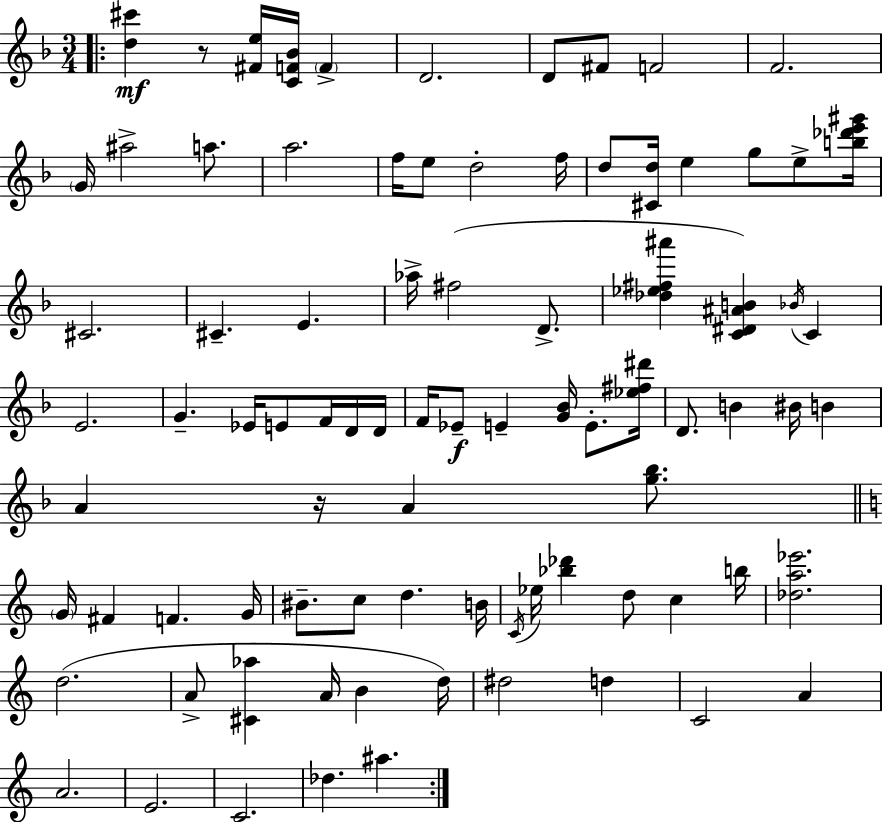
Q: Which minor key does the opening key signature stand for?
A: D minor